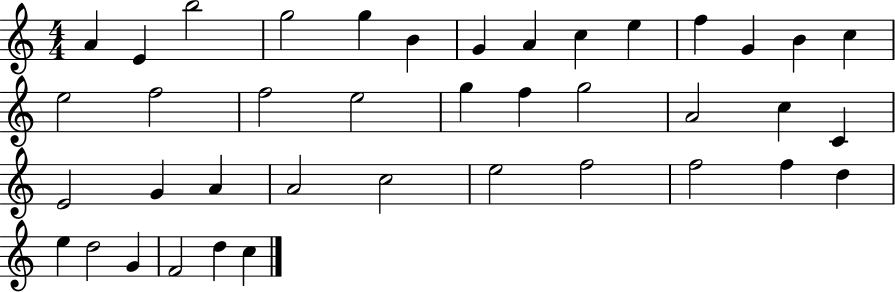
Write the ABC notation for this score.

X:1
T:
M:4/4
L:1/8
K:C
A2 E2 b4 | g4 g2 B2 | G2 A2 c2 e2 | f2 G2 B2 c2 |
e4 f4 | f4 e4 | g2 f2 g4 | A4 c2 C2 |
E4 G2 A2 | A4 c4 | e4 f4 | f4 f2 d2 |
e2 d4 G2 | F4 d2 c2 |]